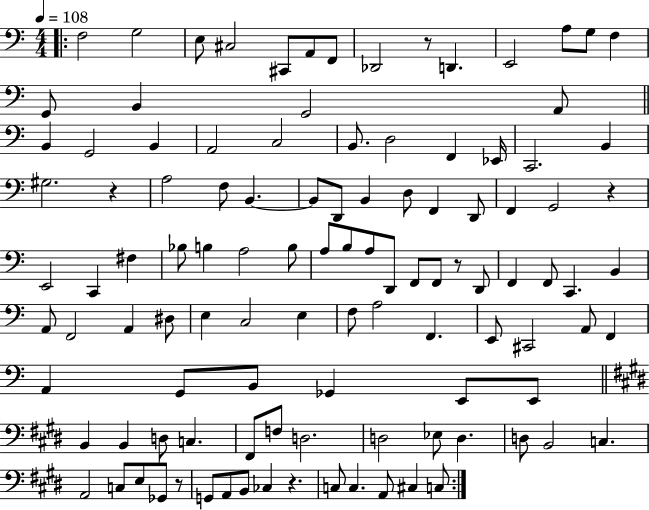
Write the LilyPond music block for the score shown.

{
  \clef bass
  \numericTimeSignature
  \time 4/4
  \key c \major
  \tempo 4 = 108
  \repeat volta 2 { \bar ".|:" f2 g2 | e8 cis2 cis,8 a,8 f,8 | des,2 r8 d,4. | e,2 a8 g8 f4 | \break g,8 b,4 g,2 a,8 | \bar "||" \break \key a \minor b,4 g,2 b,4 | a,2 c2 | b,8. d2 f,4 ees,16 | c,2. b,4 | \break gis2. r4 | a2 f8 b,4.~ | b,8 d,8 b,4 d8 f,4 d,8 | f,4 g,2 r4 | \break e,2 c,4 fis4 | bes8 b4 a2 b8 | a8 b8 a8 d,8 f,8 f,8 r8 d,8 | f,4 f,8 c,4. b,4 | \break a,8 f,2 a,4 dis8 | e4 c2 e4 | f8 a2 f,4. | e,8 cis,2 a,8 f,4 | \break a,4 g,8 b,8 ges,4 e,8 e,8 | \bar "||" \break \key e \major b,4 b,4 d8 c4. | fis,8 f8 d2. | d2 ees8 d4. | d8 b,2 c4. | \break a,2 c8 e8 ges,8 r8 | g,8 a,8 b,8 ces4 r4. | c8 c4. a,8 cis4 c8 | }
}